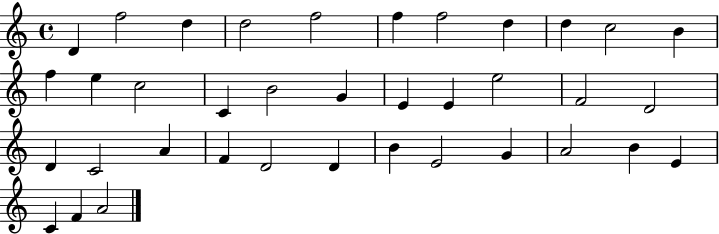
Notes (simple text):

D4/q F5/h D5/q D5/h F5/h F5/q F5/h D5/q D5/q C5/h B4/q F5/q E5/q C5/h C4/q B4/h G4/q E4/q E4/q E5/h F4/h D4/h D4/q C4/h A4/q F4/q D4/h D4/q B4/q E4/h G4/q A4/h B4/q E4/q C4/q F4/q A4/h